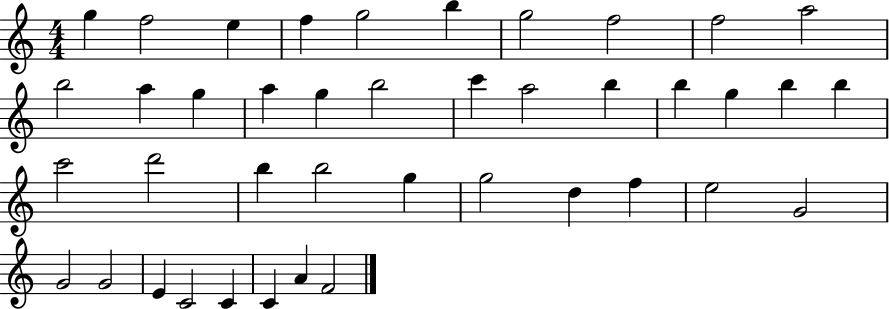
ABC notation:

X:1
T:
M:4/4
L:1/8
K:C
g2 f4 e2 | f2 g4 b2 | g4 f4 | f4 a4 |
b4 a2 g2 | a2 g2 b4 | c'2 a4 b2 | b2 g2 b2 b2 |
c'4 d'4 | b2 b4 g2 | g4 d2 f2 | e4 G4 |
G4 G4 | E2 C4 C2 | C2 A2 F4 |]